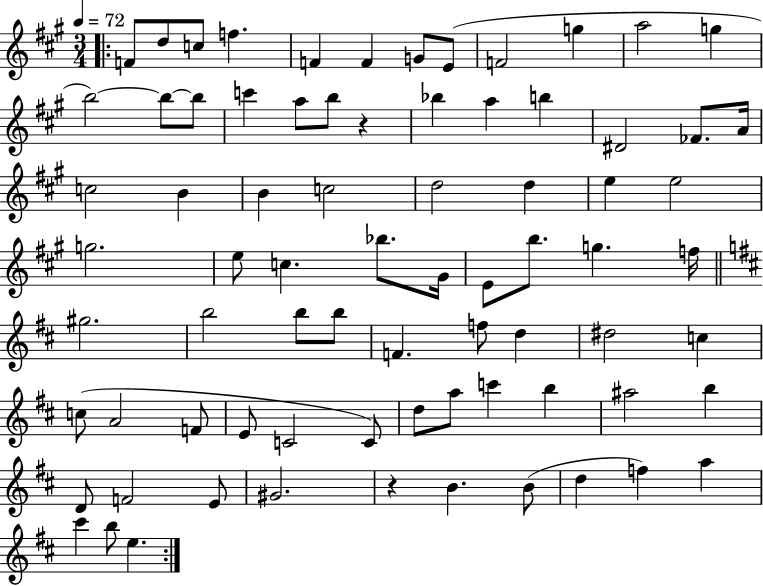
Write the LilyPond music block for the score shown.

{
  \clef treble
  \numericTimeSignature
  \time 3/4
  \key a \major
  \tempo 4 = 72
  \repeat volta 2 { \bar ".|:" f'8 d''8 c''8 f''4. | f'4 f'4 g'8 e'8( | f'2 g''4 | a''2 g''4 | \break b''2~) b''8~ b''8 | c'''4 a''8 b''8 r4 | bes''4 a''4 b''4 | dis'2 fes'8. a'16 | \break c''2 b'4 | b'4 c''2 | d''2 d''4 | e''4 e''2 | \break g''2. | e''8 c''4. bes''8. gis'16 | e'8 b''8. g''4. f''16 | \bar "||" \break \key b \minor gis''2. | b''2 b''8 b''8 | f'4. f''8 d''4 | dis''2 c''4 | \break c''8( a'2 f'8 | e'8 c'2 c'8) | d''8 a''8 c'''4 b''4 | ais''2 b''4 | \break d'8 f'2 e'8 | gis'2. | r4 b'4. b'8( | d''4 f''4) a''4 | \break cis'''4 b''8 e''4. | }
}